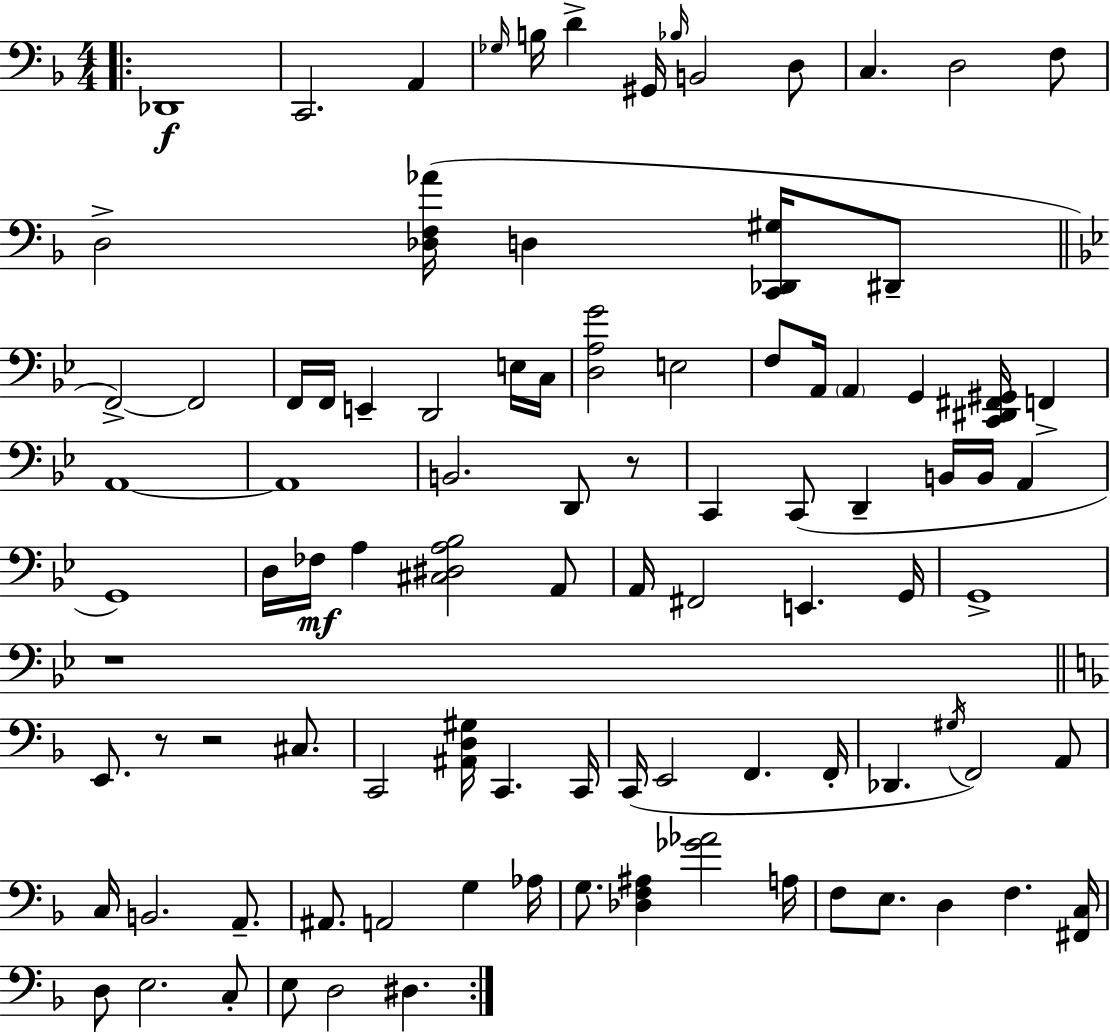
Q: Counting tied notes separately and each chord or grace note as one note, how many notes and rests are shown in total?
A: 95